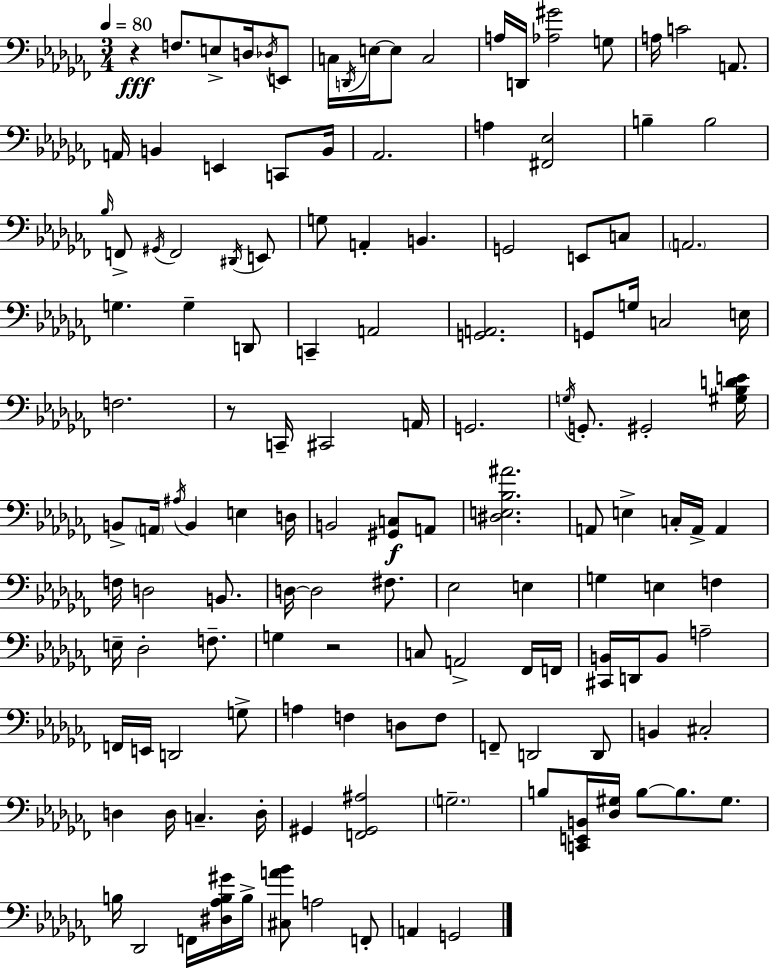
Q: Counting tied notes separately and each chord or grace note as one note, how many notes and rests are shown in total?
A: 136